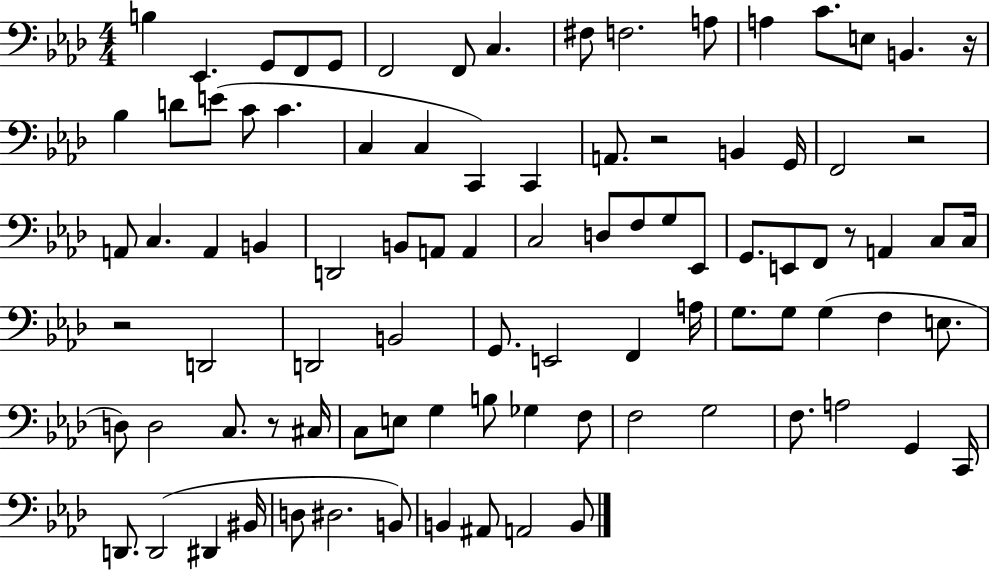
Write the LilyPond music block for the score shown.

{
  \clef bass
  \numericTimeSignature
  \time 4/4
  \key aes \major
  b4 ees,4. g,8 f,8 g,8 | f,2 f,8 c4. | fis8 f2. a8 | a4 c'8. e8 b,4. r16 | \break bes4 d'8 e'8( c'8 c'4. | c4 c4 c,4) c,4 | a,8. r2 b,4 g,16 | f,2 r2 | \break a,8 c4. a,4 b,4 | d,2 b,8 a,8 a,4 | c2 d8 f8 g8 ees,8 | g,8. e,8 f,8 r8 a,4 c8 c16 | \break r2 d,2 | d,2 b,2 | g,8. e,2 f,4 a16 | g8. g8 g4( f4 e8. | \break d8) d2 c8. r8 cis16 | c8 e8 g4 b8 ges4 f8 | f2 g2 | f8. a2 g,4 c,16 | \break d,8. d,2( dis,4 bis,16 | d8 dis2. b,8) | b,4 ais,8 a,2 b,8 | \bar "|."
}